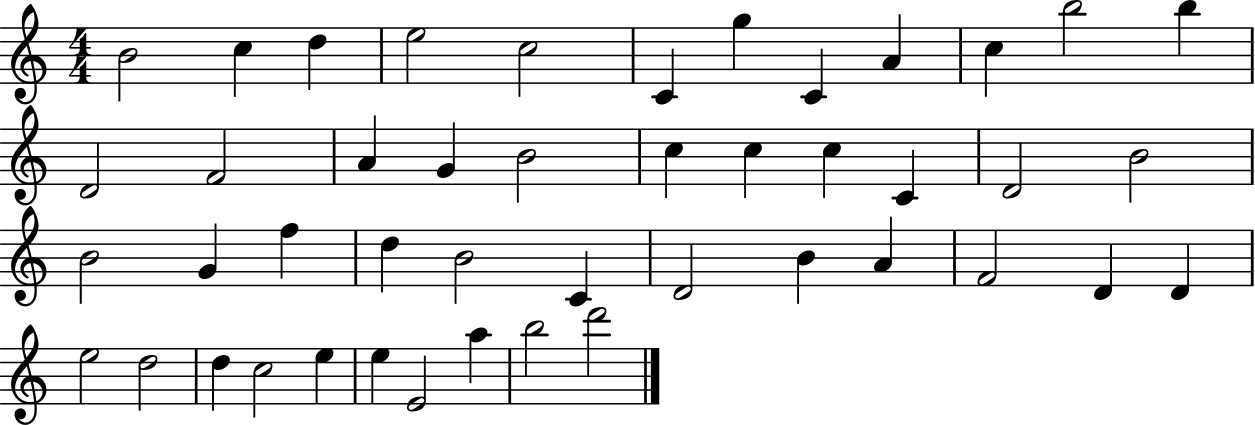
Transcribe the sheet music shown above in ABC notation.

X:1
T:
M:4/4
L:1/8
K:C
B4 c2 d2 | e4 c4 | C2 g2 C2 A2 | c2 b4 b2 |
D4 F4 | A2 G2 B4 | c2 c2 c2 C2 | D4 B4 |
B4 G2 f2 | d2 B4 C2 | D4 B2 A2 | F4 D2 D2 |
e4 d4 | d2 c4 e2 | e2 E4 a2 | b4 d'4 |]